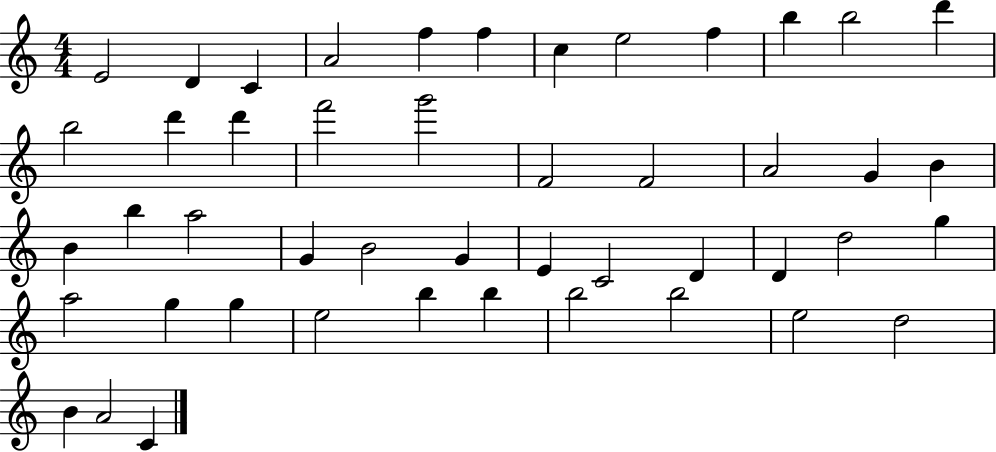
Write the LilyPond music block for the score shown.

{
  \clef treble
  \numericTimeSignature
  \time 4/4
  \key c \major
  e'2 d'4 c'4 | a'2 f''4 f''4 | c''4 e''2 f''4 | b''4 b''2 d'''4 | \break b''2 d'''4 d'''4 | f'''2 g'''2 | f'2 f'2 | a'2 g'4 b'4 | \break b'4 b''4 a''2 | g'4 b'2 g'4 | e'4 c'2 d'4 | d'4 d''2 g''4 | \break a''2 g''4 g''4 | e''2 b''4 b''4 | b''2 b''2 | e''2 d''2 | \break b'4 a'2 c'4 | \bar "|."
}